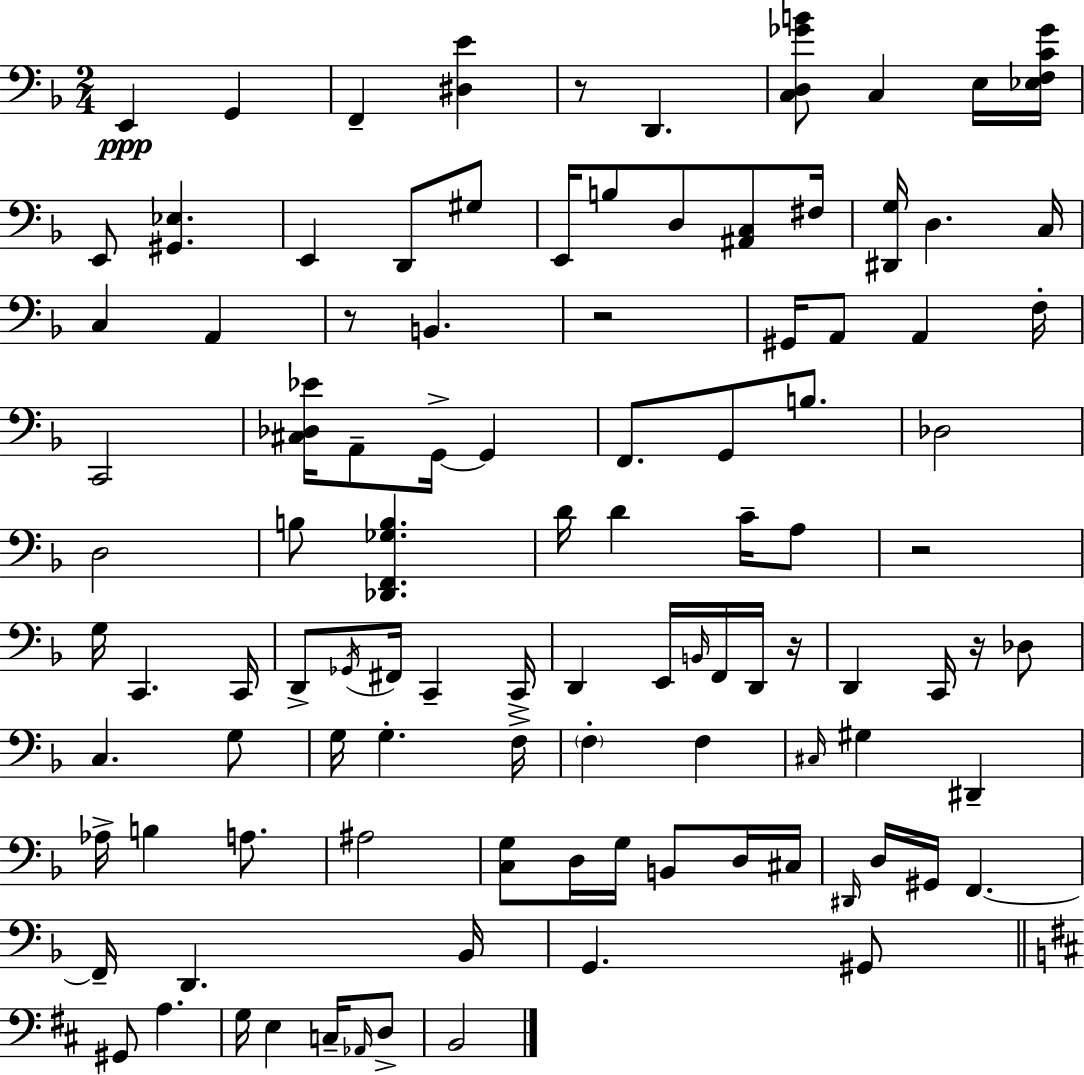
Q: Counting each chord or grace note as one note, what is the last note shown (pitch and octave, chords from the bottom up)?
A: B2